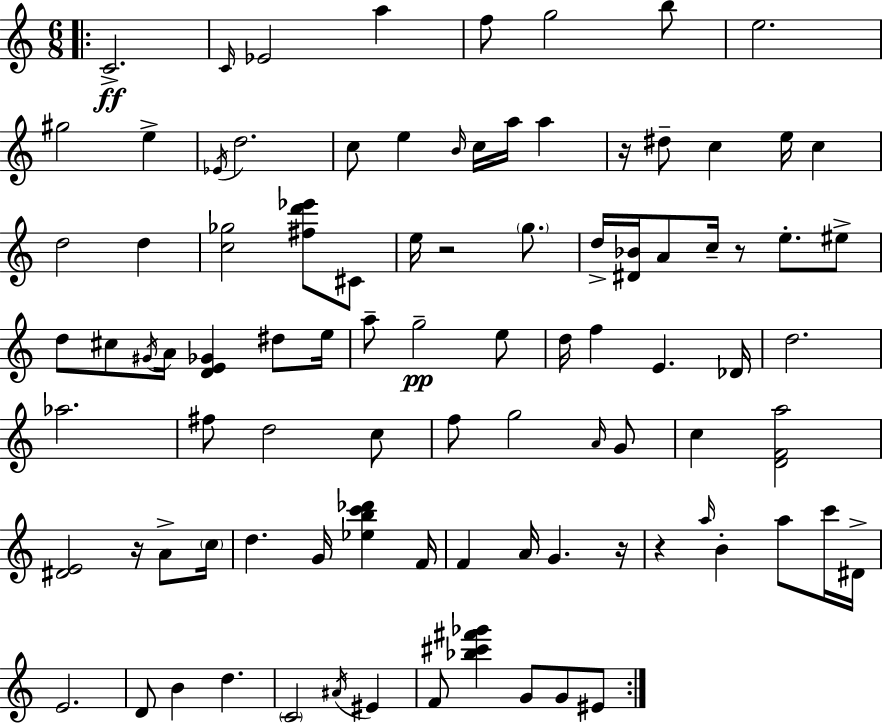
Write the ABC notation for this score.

X:1
T:
M:6/8
L:1/8
K:C
|: !ff!!accent!C6 | {C/2} _E4 a2 | f g4 b | e6 |
^g4 !accent!e2 | {/_E/2} d6 | c e2 {B/2} c/2 a/2 a2 | z/2 !tenuto!^d c2 e/2 c2 |
d4 d2 | [c_g]4 [^fd'_e'] ^C | e/2 z4 g3/2 | !accent!d/2 [^D_B]/2 A !tenuto!c/2 z .e3/2 !accent!^e |
d ^c {/^G/2} A/2 [DE_G]2 ^d e/2 | !tenuto!a !pp!!tenuto!g4 e | d/2 f2 E3 _D/2 | d6 |
_a6 | ^f d4 c | f g4 {A/2} G | c2 [DFa]4 |
[^DE]4 z/2 !accent!A c/2 | d3 G/2 [_ebc'_d']2 F/2 | F2 A/2 G3 z/2 | z2 {a/2} .B2 a c'/2 !accent!^D/2 |
E6 | D B2 d3 | C4 {/^A/2} ^E2 | F [_b^c'^f'_g']2 =G =G ^E :|